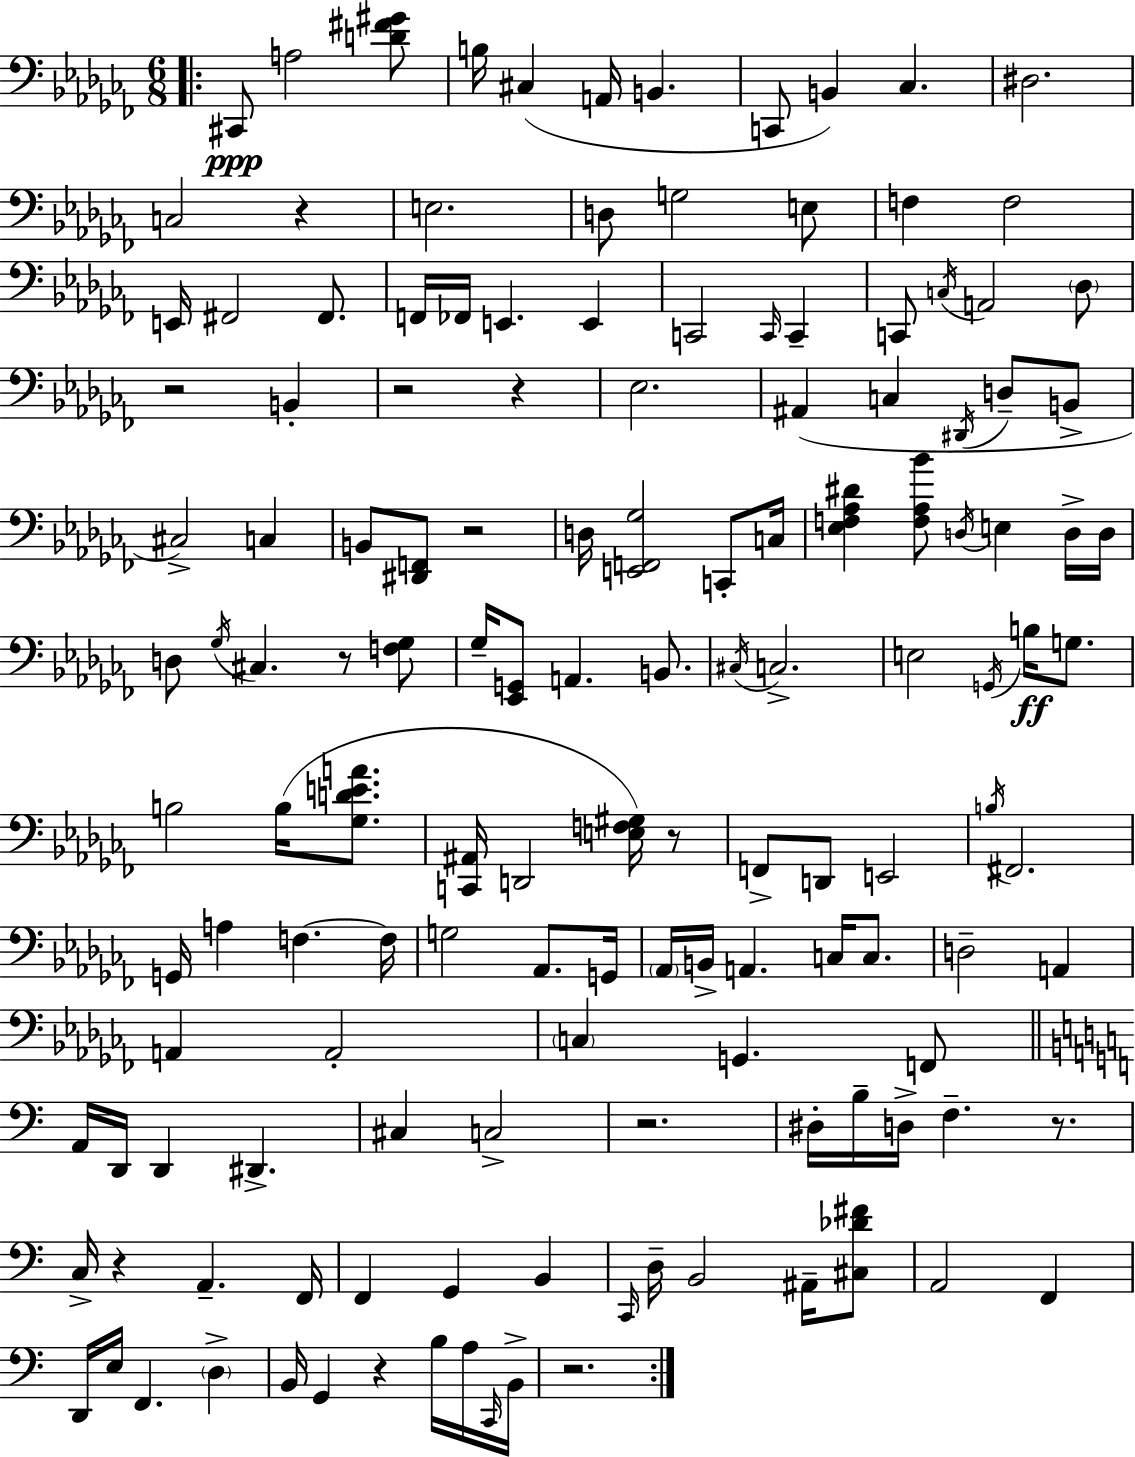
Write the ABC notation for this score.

X:1
T:
M:6/8
L:1/8
K:Abm clef=bass
|: !ppp!^C,, =A,4 [=D^F^G] | =B,/2 (^C,2 =A,,/2 =B,,3 | =C,, =B,,2) _C,3 | ^D,6 |
=C,4 z2 | =E,6 | =D, =G,4 =E, | =F,2 =F,4 |
=E,,/2 ^F,,4 ^F,,3/2 | =F,,/2 _F,,/2 =E,,3 =E,,2 | =C,,4 {=C,,/2} !tenuto!=C,,2 | =C,, {/=C,/2} =A,,4 D, |
z4 .=B,,2 | z4 z2 | E,6 | (^A,,2 =C,2 {/^D,,/2} !tenuto!=D, !accent!=B,, |
!accent!^C,4) =C,2 | =B,, [^D,,=F,,] z4 | =D,/2 [=E,,=F,,G,]4 .=C,, =C,/2 | [E,=F,A,^D]2 [=F,A,B] {/=D,/2} =E,2 !accent!=D,/2 =D,/2 |
=D, {/G,/2} ^C,3 z [=F,G,] | !tenuto!G,/2 [E,,=G,,] =A,,3 =B,,3/2 | {/^C,/2} !accent!=C,6 | =E,4 {/=G,,/2} !ff!=B,/2 =G,3/2 |
=B,4 (=B,/2 [G,=D=E=A]3/2 | [=C,,^A,,]/2 =D,,4 [=E,=F,^G,]/2) z | !accent!=F,, =D,, =E,,4 | {/=B,/2} ^F,,6 |
=G,,/2 =A,2 =F,3- =F,/2 | =G,4 A,,3/2 =G,,/2 | A,,/2 !accent!=B,,/2 =A,,3 =C,/2 =C,3/2 | !tenuto!=D,4 =A,,2 |
=A,,2 .=A,,4 | =C,2 =G,,3 =F,, ||
K:C clef=bass
A,,/2 D,,/2 D,,2 !accent!^D,,3 | ^C,2 !accent!=C,4 | z6 | .^D,/2 !tenuto!B,/2 !accent!=D,/2 !tenuto!F,3 z3/2 |
!accent!C,/2 z2 !tenuto!A,,3 F,,/2 | F,,2 G,,2 B,,2 | {C,,/2} !tenuto!D,/2 B,,4 !tenuto!^A,,/2 [^C,_D^F] | A,,4 F,,2 |
D,,/2 E,/2 F,,3 !accent!D,2 | B,,/2 G,,2 z2 B,/2 A,/2 {C,,/2} !accent!B,,/2 | z6 :|